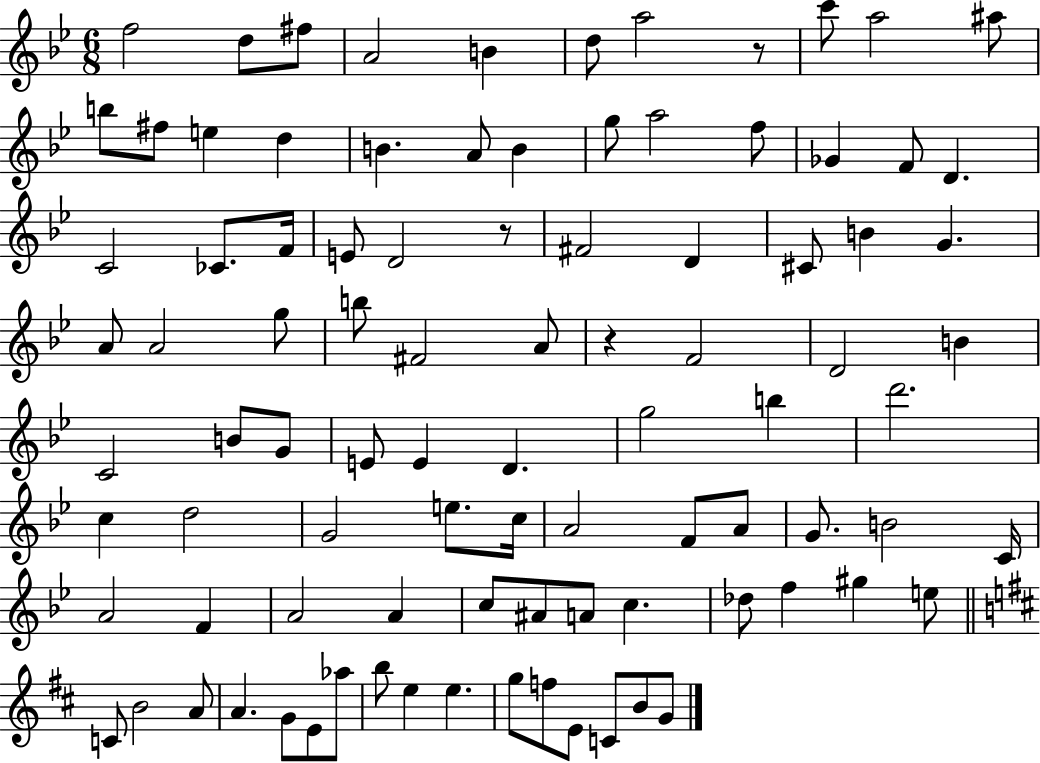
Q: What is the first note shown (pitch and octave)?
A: F5